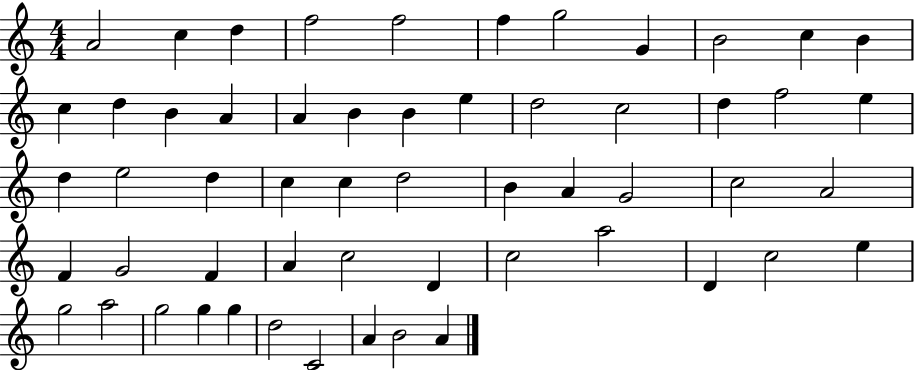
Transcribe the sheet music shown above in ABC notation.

X:1
T:
M:4/4
L:1/8
K:C
A4 c2 d2 | f4 f4 | f2 g4 G2 | B4 c2 B2 |
c2 d2 B2 A2 | A2 B2 B2 e2 | d4 c4 | d2 f4 e2 |
d2 e4 d2 | c2 c2 d4 | B2 A2 G4 | c4 A4 |
F2 G4 F2 | A2 c4 D2 | c4 a4 | D2 c4 e2 |
g4 a4 | g4 g2 g2 | d4 C4 | A2 B4 A2 |]